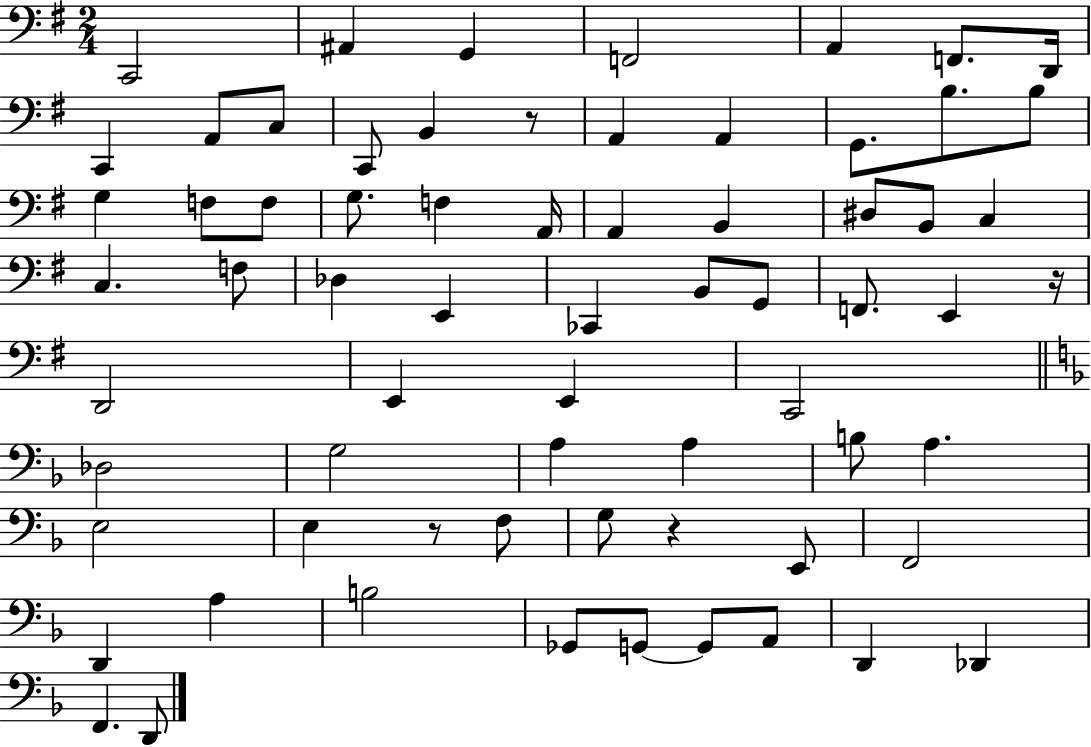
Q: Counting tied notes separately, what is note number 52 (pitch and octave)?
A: E2